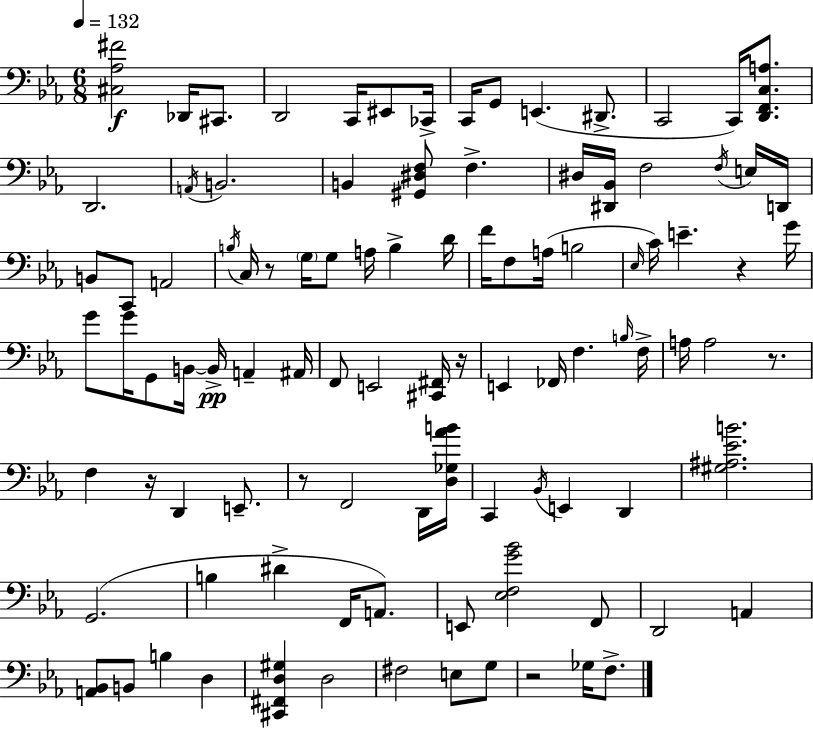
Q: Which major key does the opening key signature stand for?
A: Eb major